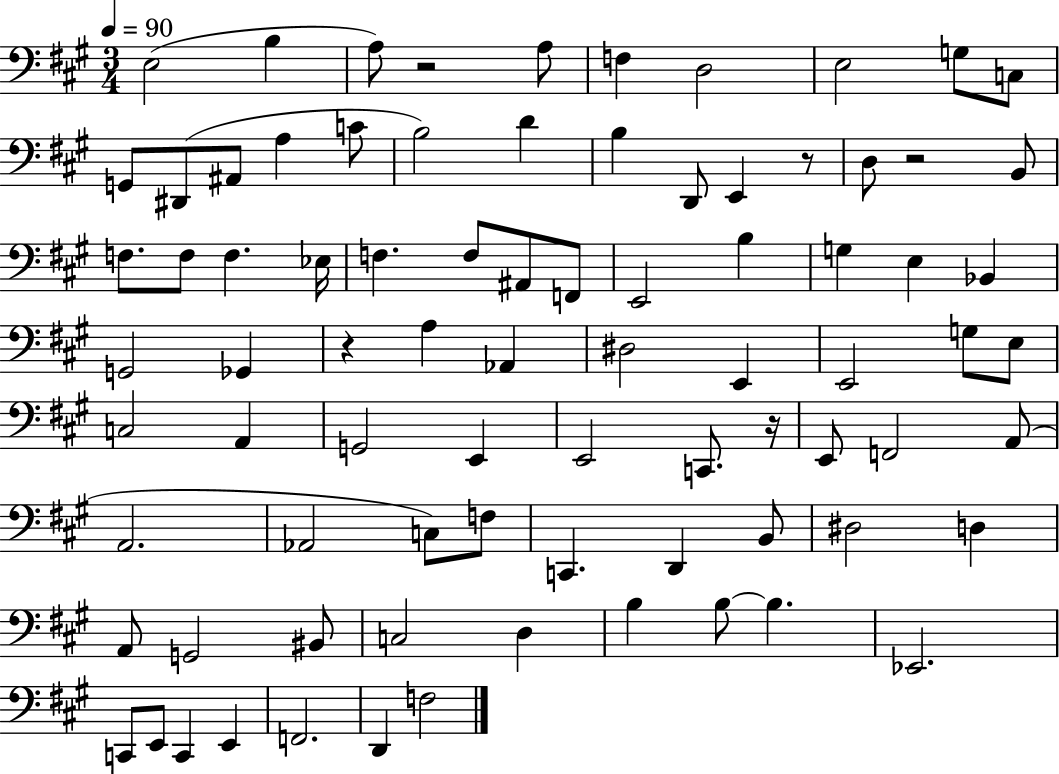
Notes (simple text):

E3/h B3/q A3/e R/h A3/e F3/q D3/h E3/h G3/e C3/e G2/e D#2/e A#2/e A3/q C4/e B3/h D4/q B3/q D2/e E2/q R/e D3/e R/h B2/e F3/e. F3/e F3/q. Eb3/s F3/q. F3/e A#2/e F2/e E2/h B3/q G3/q E3/q Bb2/q G2/h Gb2/q R/q A3/q Ab2/q D#3/h E2/q E2/h G3/e E3/e C3/h A2/q G2/h E2/q E2/h C2/e. R/s E2/e F2/h A2/e A2/h. Ab2/h C3/e F3/e C2/q. D2/q B2/e D#3/h D3/q A2/e G2/h B#2/e C3/h D3/q B3/q B3/e B3/q. Eb2/h. C2/e E2/e C2/q E2/q F2/h. D2/q F3/h